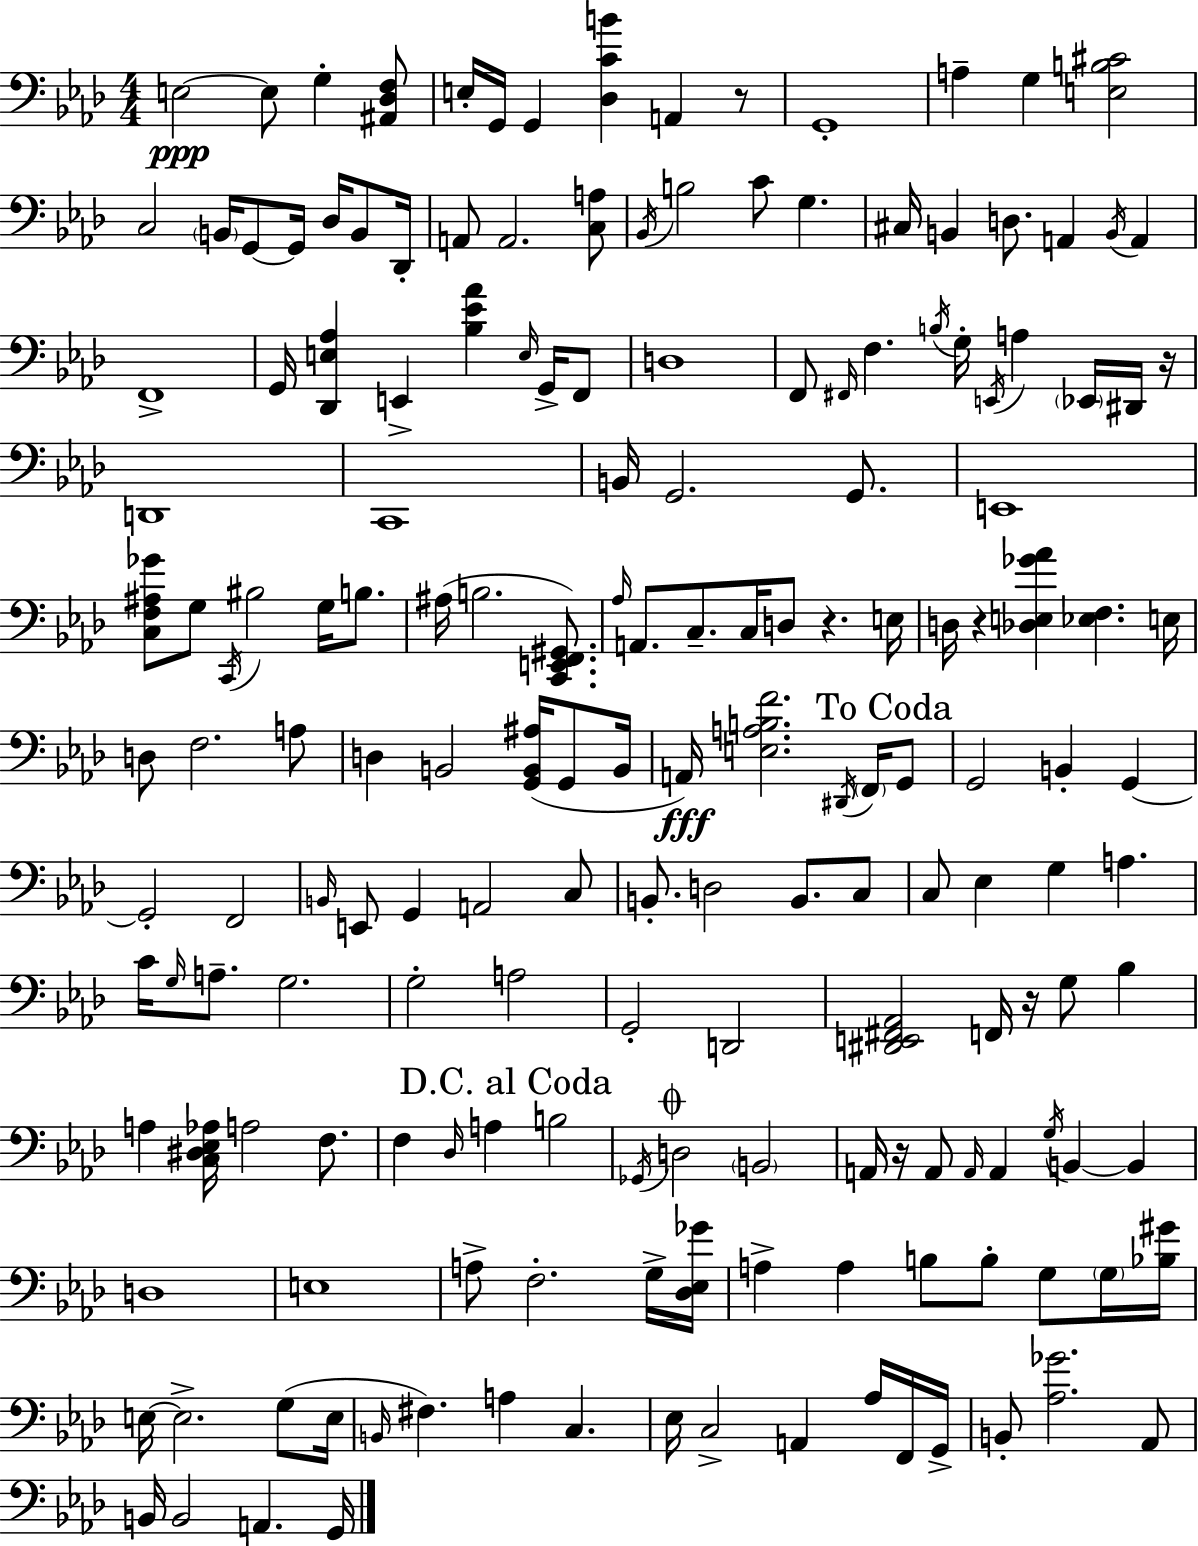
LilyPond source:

{
  \clef bass
  \numericTimeSignature
  \time 4/4
  \key aes \major
  e2~\ppp e8 g4-. <ais, des f>8 | e16-. g,16 g,4 <des c' b'>4 a,4 r8 | g,1-. | a4-- g4 <e b cis'>2 | \break c2 \parenthesize b,16 g,8~ g,16 des16 b,8 des,16-. | a,8 a,2. <c a>8 | \acciaccatura { bes,16 } b2 c'8 g4. | cis16 b,4 d8. a,4 \acciaccatura { b,16 } a,4 | \break f,1-> | g,16 <des, e aes>4 e,4-> <bes ees' aes'>4 \grace { e16 } g,16-> f,8 | d1 | f,8 \grace { fis,16 } f4. \acciaccatura { b16 } g16-. \acciaccatura { e,16 } a4 \parenthesize ees,16 dis,16 r16 | \break d,1 | c,1 | b,16 g,2. g,8. | e,1 | \break <c f ais ges'>8 g8 \acciaccatura { c,16 } bis2 g16 b8. | ais16( b2. <c, e, f, gis,>8.) | \grace { aes16 } a,8. c8.-- c16 d8 r4. e16 | d16 r4 <des e ges' aes'>4 <ees f>4. e16 | \break d8 f2. a8 | d4 b,2 <g, b, ais>16( g,8 b,16 | a,16\fff) <e a b f'>2. \acciaccatura { dis,16 } \parenthesize f,16 g,8 | \once \override Score.RehearsalMark.break-visibility = #begin-of-line-invisible \once \override Score.RehearsalMark.self-alignment-X = #RIGHT \mark "To Coda" g,2 b,4-. g,4~ | \break g,2-. f,2 | \grace { b,16 } e,8 g,4 a,2 c8 | b,8.-. d2 b,8. c8 | c8 ees4 g4 a4. | \break c'16 \grace { g16 } a8.-- g2. | g2-. a2 | g,2-. d,2 | <dis, e, fis, aes,>2 f,16 r16 g8 bes4 | \break a4 <c dis ees aes>16 a2 f8. | f4 \grace { des16 } a4 b2 | \once \override Score.RehearsalMark.break-visibility = #begin-of-line-invisible \once \override Score.RehearsalMark.self-alignment-X = #RIGHT \mark "D.C. al Coda" \acciaccatura { ges,16 } <>^\markup { \musicglyph "scripts.coda" } d2 \parenthesize b,2 | a,16 r16 a,8 \grace { a,16 } a,4 \acciaccatura { g16 } b,4~ b,4 | \break d1 | e1 | a8-> f2.-. g16-> <des ees ges'>16 | a4-> a4 b8 b8-. g8 \parenthesize g16 <bes gis'>16 | \break e16~ e2.-> g8( e16 | \grace { b,16 } fis4.) a4 c4. | ees16 c2-> a,4 aes16 f,16 g,16-> | b,8-. <aes ges'>2. aes,8 | \break b,16 b,2 a,4. g,16 | \bar "|."
}